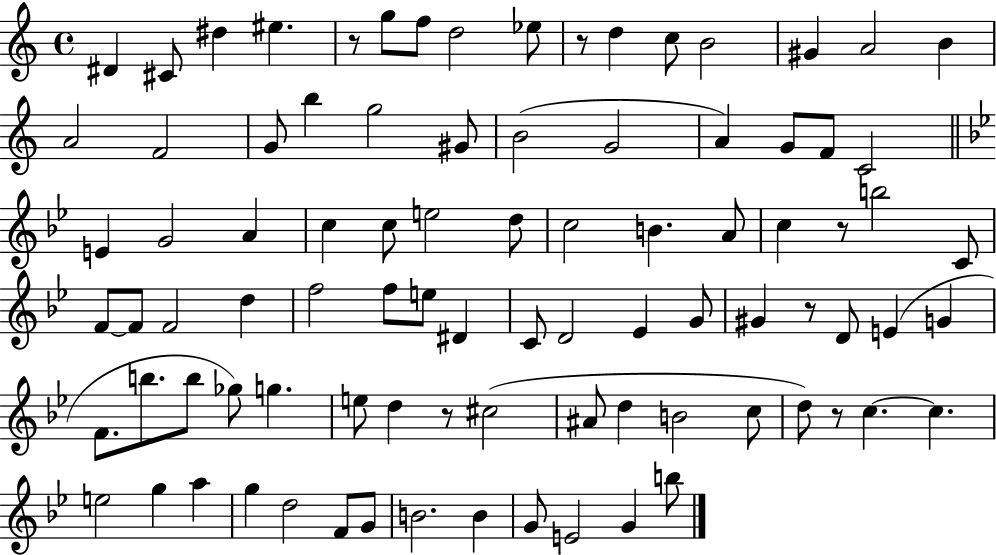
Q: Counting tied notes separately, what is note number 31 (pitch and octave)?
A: C5